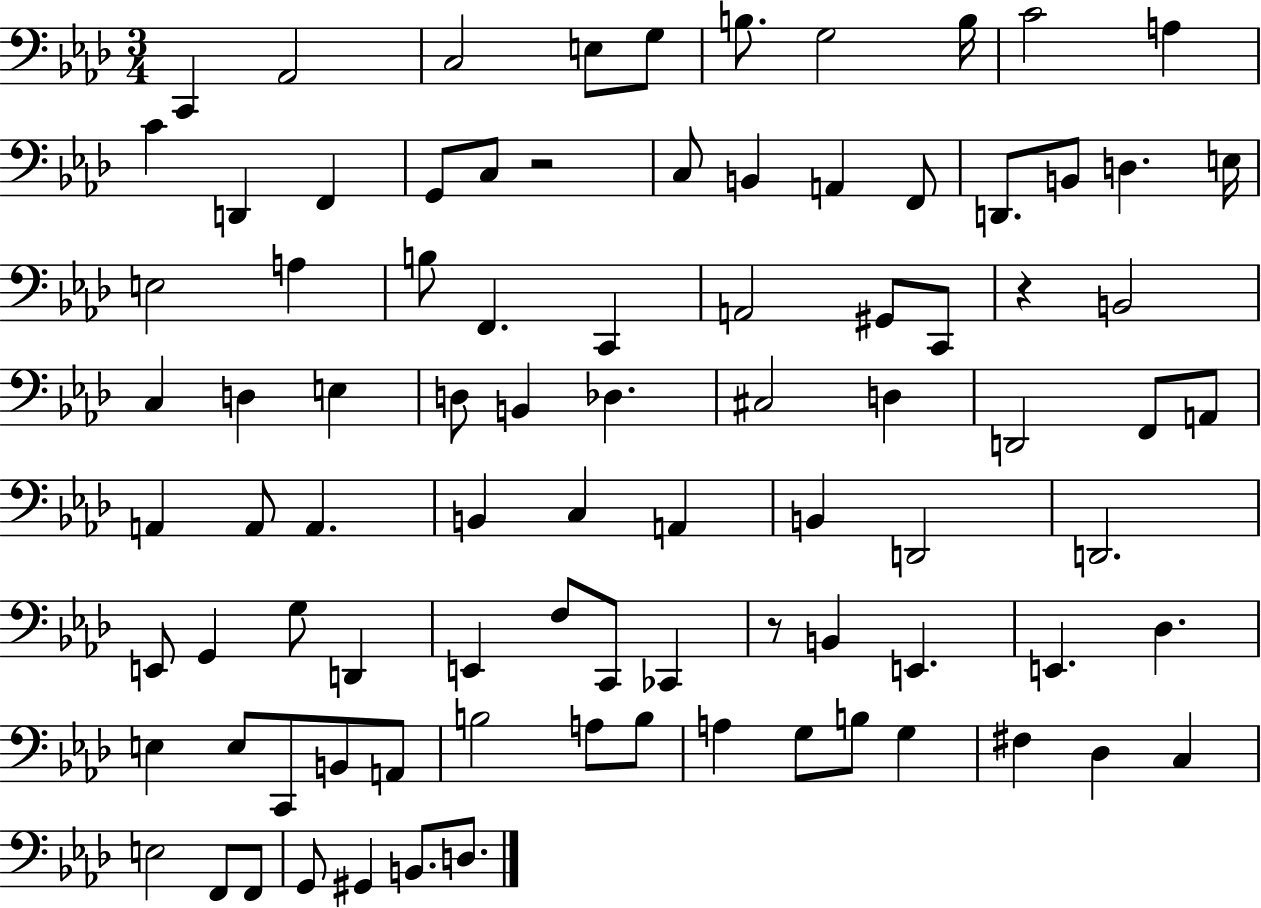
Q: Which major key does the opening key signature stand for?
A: Ab major